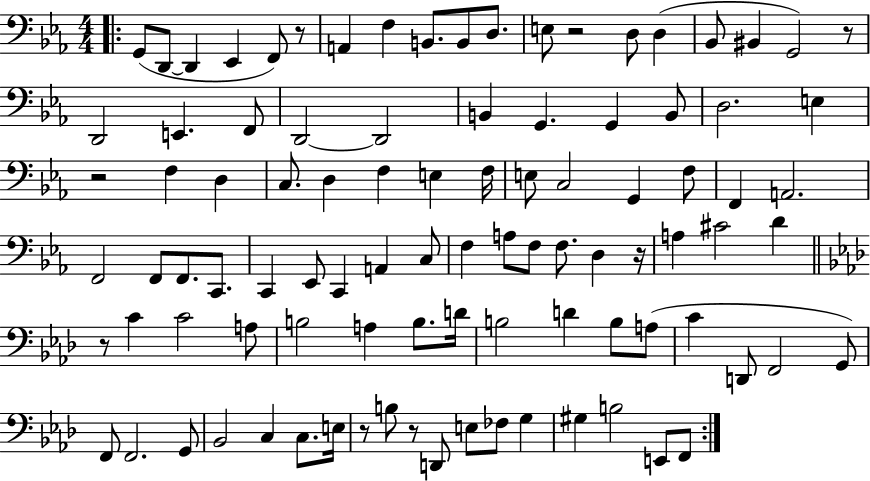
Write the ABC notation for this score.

X:1
T:
M:4/4
L:1/8
K:Eb clef=bass
|: (G,, D,,- D,,2 E,,2 F,,) z | =A,,2 F,2 =B,,3/2 =B,, D,3/2 | =E, z4 D, (D,2 | B,, ^B,,2 G,,4) z |
D,,4 =E,,3 F,, | D,,4- D,,4 | =B,,2 G,,3 G,,2 =B,, | D,6 =E,2 |
z4 F,2 D,2 | C,3/2 D,2 F,2 =E,2 F,/2 | =E, C,4 G,,2 F, | F,,2 =A,,6 |
F,,4 F,, F,,3/2 C,,3/2 | C,,2 E,, C,,2 =A,,2 C, | F,2 =A, F, F,3/2 D,2 z/2 | =A,2 ^C4 D2 ||
K:Ab clef=bass
z C2 C4 =A, | =B,4 =A,2 =B,3/2 =D/2 | =B,4 =D2 =B, (=A, | C2 =D,, F,,4 G,,) |
F,, F,,6 G,, | B,,4 C,2 C,3/2 =E,/2 | z =B, z =D,, =E, _F, G,2 | ^G,2 =B,4 =E,, F,, :|